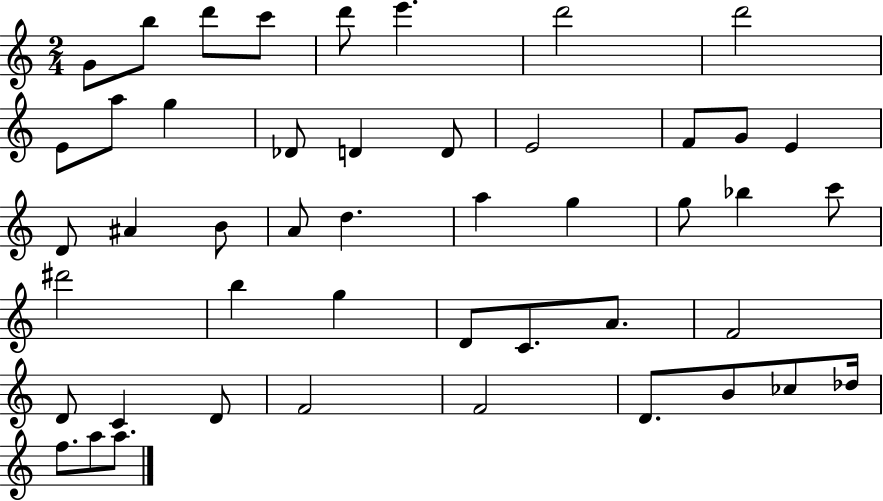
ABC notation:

X:1
T:
M:2/4
L:1/8
K:C
G b d' c' | d' e'3 | d'4 | d'4 |
E a g2 | _D =D2 =D | E4 | F G E2 |
D ^A2 B | A d3 | a2 g2 | g _b2 c' |
^d'4 | b2 g2 | D C3/2 A3/2 | F4 |
D C2 D | F4 | F4 | D3/2 B _c _d/2 |
f3/2 a a3/2 |]